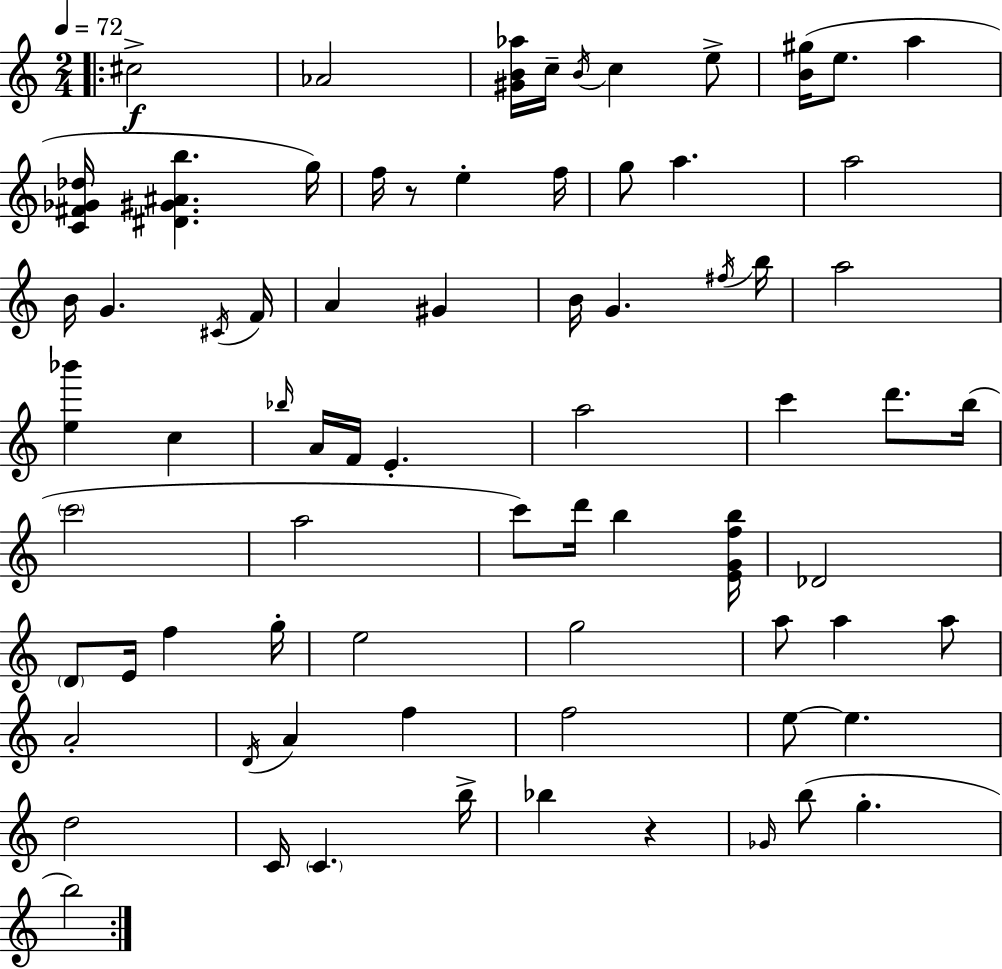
X:1
T:
M:2/4
L:1/8
Q:1/4=72
K:C
|: !f!!accent!^c4 | _A4 | [^GB_a]/2 !tenuto!c/2 {/B/2} c2 !accent!e | ([B^g]/2 e3/2 a2 |
[C^F_G_d]/2 [^D^G^Ab]3 =g/2) | f/2 z .e2 f/2 | g a3 | a4 |
B/2 G3 {/^C/2} F/2 | A2 ^G2 | B/2 G3 {/^f/2} b/2 | a4 |
[e_b']2 c2 | {_b/2} A/2 F/2 .E3 | a4 | c'2 d'3/2 (b/2 |
c'4 | a4 | c') d'/2 b2 [EGfb]/2 | _D4 |
D E/2 f2 .g/2 | e4 | g4 | a a2 a |
.A4 | {/D/2} A2 f2 | f4 | e- e3 |
d4 | C/2 C3 !accent!b/2 | _b2 z2 | {_G/2} (b .=g3 |
b4) :|